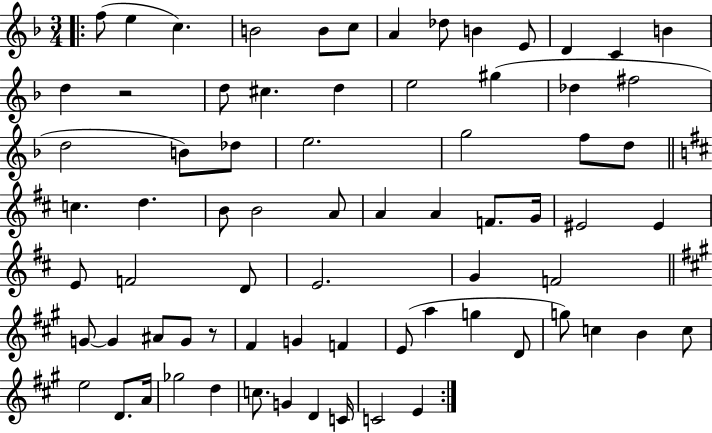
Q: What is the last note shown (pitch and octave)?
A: E4